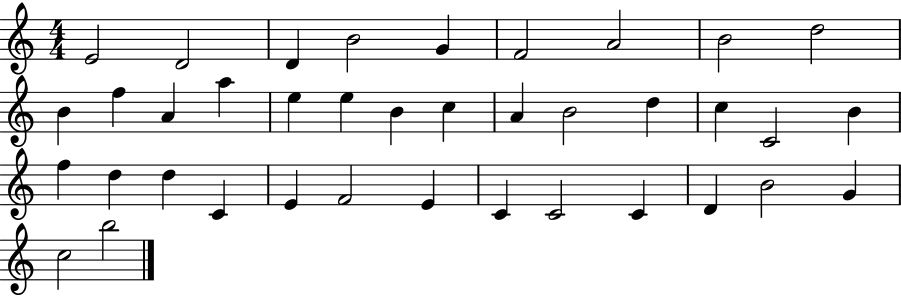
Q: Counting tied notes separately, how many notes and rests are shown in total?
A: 38